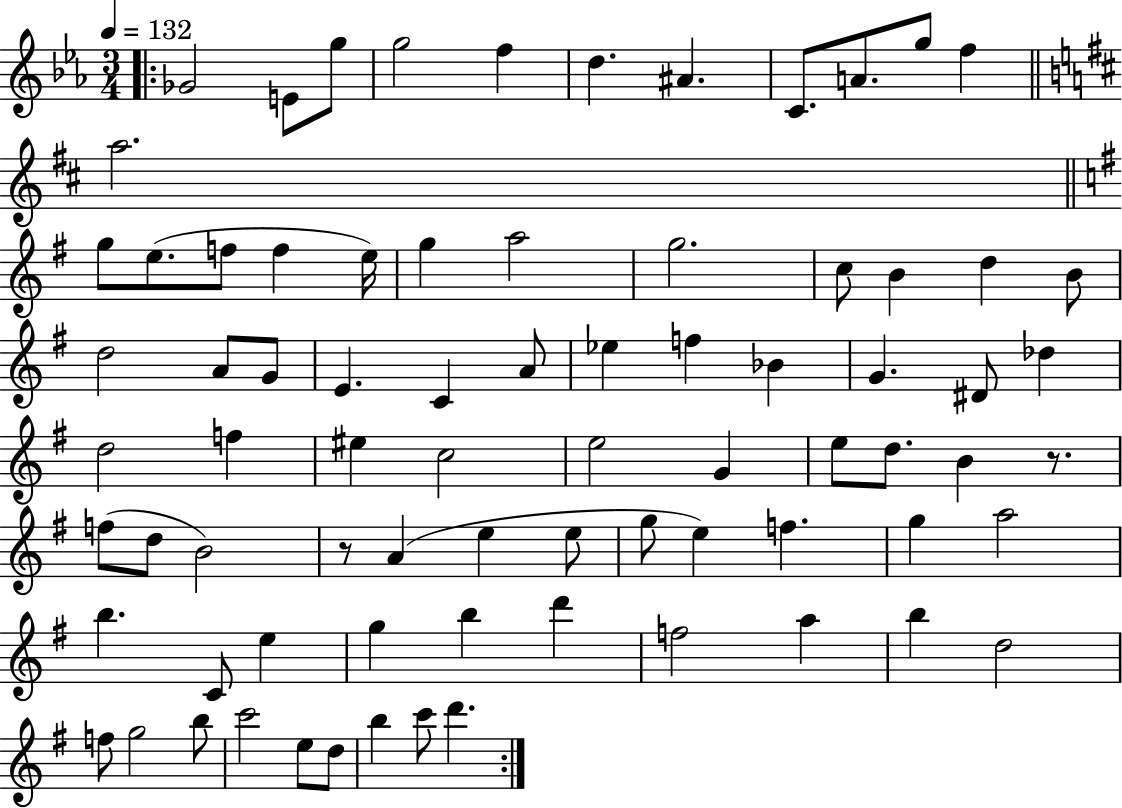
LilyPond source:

{
  \clef treble
  \numericTimeSignature
  \time 3/4
  \key ees \major
  \tempo 4 = 132
  \repeat volta 2 { \bar ".|:" ges'2 e'8 g''8 | g''2 f''4 | d''4. ais'4. | c'8. a'8. g''8 f''4 | \break \bar "||" \break \key d \major a''2. | \bar "||" \break \key g \major g''8 e''8.( f''8 f''4 e''16) | g''4 a''2 | g''2. | c''8 b'4 d''4 b'8 | \break d''2 a'8 g'8 | e'4. c'4 a'8 | ees''4 f''4 bes'4 | g'4. dis'8 des''4 | \break d''2 f''4 | eis''4 c''2 | e''2 g'4 | e''8 d''8. b'4 r8. | \break f''8( d''8 b'2) | r8 a'4( e''4 e''8 | g''8 e''4) f''4. | g''4 a''2 | \break b''4. c'8 e''4 | g''4 b''4 d'''4 | f''2 a''4 | b''4 d''2 | \break f''8 g''2 b''8 | c'''2 e''8 d''8 | b''4 c'''8 d'''4. | }
}